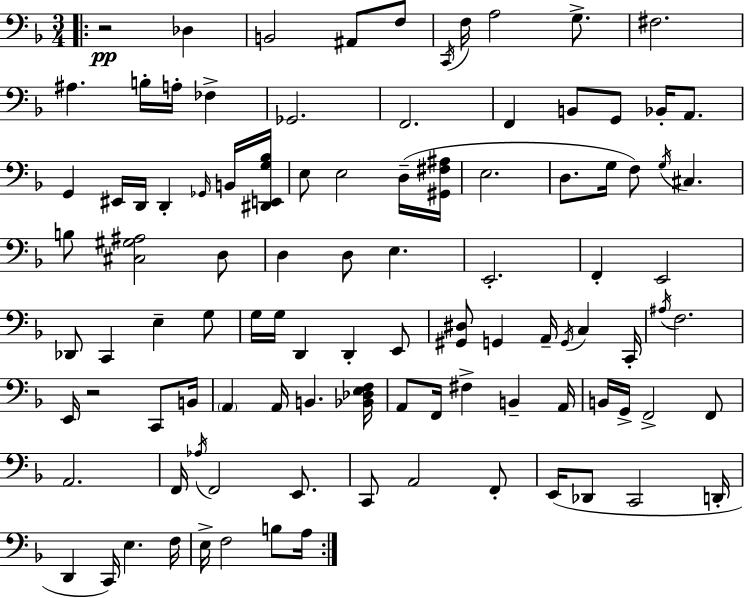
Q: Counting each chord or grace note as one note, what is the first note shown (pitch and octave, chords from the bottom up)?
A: Db3